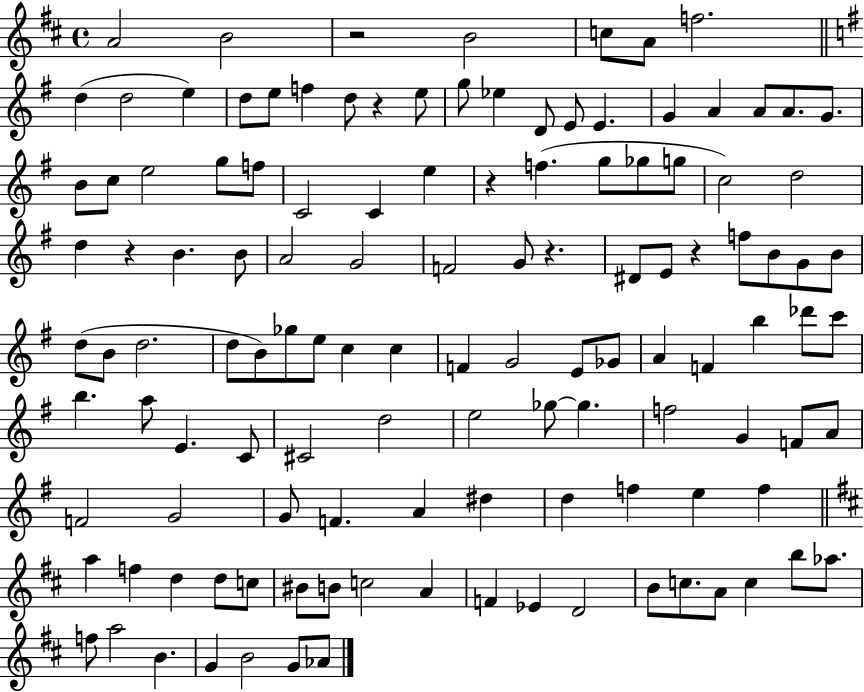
A4/h B4/h R/h B4/h C5/e A4/e F5/h. D5/q D5/h E5/q D5/e E5/e F5/q D5/e R/q E5/e G5/e Eb5/q D4/e E4/e E4/q. G4/q A4/q A4/e A4/e. G4/e. B4/e C5/e E5/h G5/e F5/e C4/h C4/q E5/q R/q F5/q. G5/e Gb5/e G5/e C5/h D5/h D5/q R/q B4/q. B4/e A4/h G4/h F4/h G4/e R/q. D#4/e E4/e R/q F5/e B4/e G4/e B4/e D5/e B4/e D5/h. D5/e B4/e Gb5/e E5/e C5/q C5/q F4/q G4/h E4/e Gb4/e A4/q F4/q B5/q Db6/e C6/e B5/q. A5/e E4/q. C4/e C#4/h D5/h E5/h Gb5/e Gb5/q. F5/h G4/q F4/e A4/e F4/h G4/h G4/e F4/q. A4/q D#5/q D5/q F5/q E5/q F5/q A5/q F5/q D5/q D5/e C5/e B#4/e B4/e C5/h A4/q F4/q Eb4/q D4/h B4/e C5/e. A4/e C5/q B5/e Ab5/e. F5/e A5/h B4/q. G4/q B4/h G4/e Ab4/e